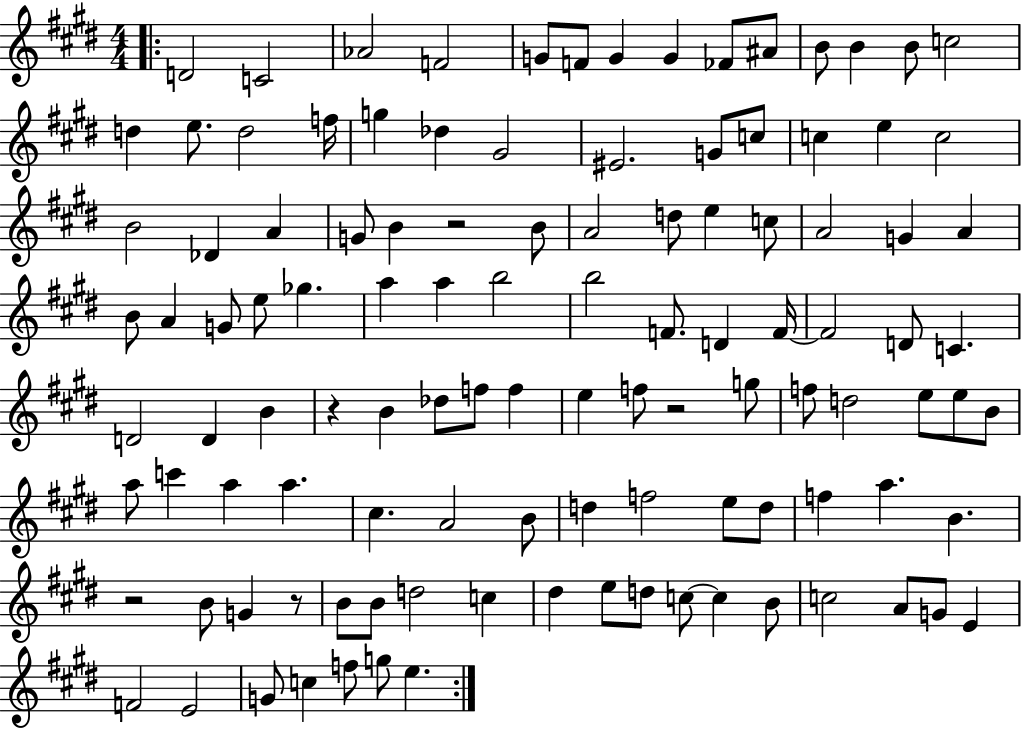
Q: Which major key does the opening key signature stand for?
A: E major